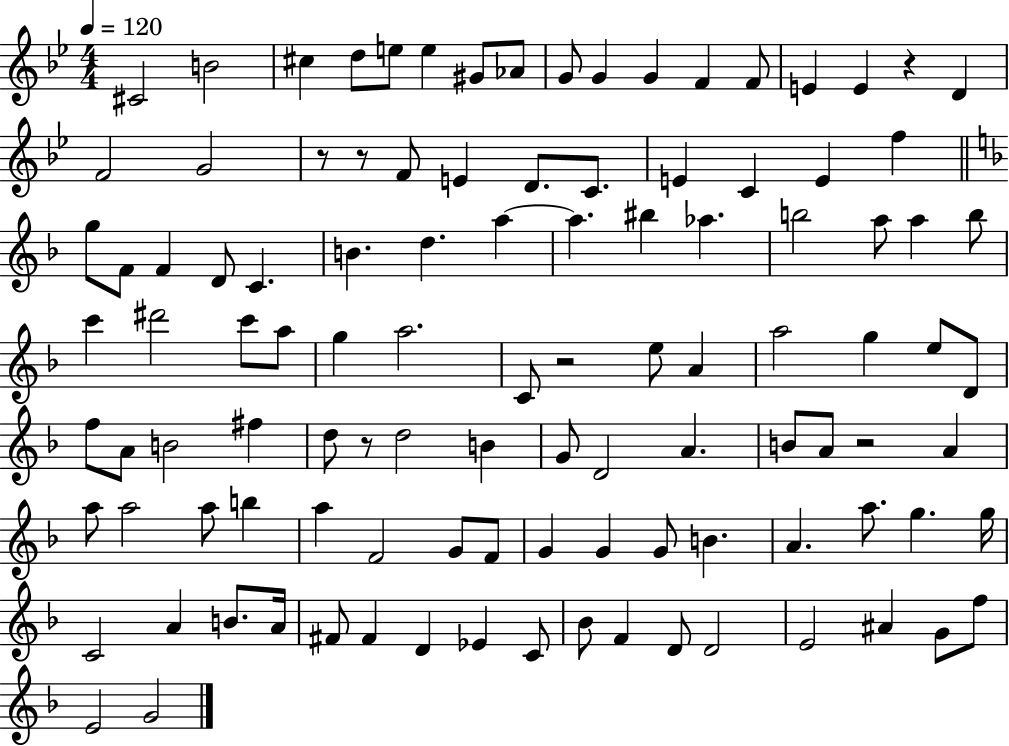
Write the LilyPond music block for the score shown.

{
  \clef treble
  \numericTimeSignature
  \time 4/4
  \key bes \major
  \tempo 4 = 120
  cis'2 b'2 | cis''4 d''8 e''8 e''4 gis'8 aes'8 | g'8 g'4 g'4 f'4 f'8 | e'4 e'4 r4 d'4 | \break f'2 g'2 | r8 r8 f'8 e'4 d'8. c'8. | e'4 c'4 e'4 f''4 | \bar "||" \break \key d \minor g''8 f'8 f'4 d'8 c'4. | b'4. d''4. a''4~ | a''4. bis''4 aes''4. | b''2 a''8 a''4 b''8 | \break c'''4 dis'''2 c'''8 a''8 | g''4 a''2. | c'8 r2 e''8 a'4 | a''2 g''4 e''8 d'8 | \break f''8 a'8 b'2 fis''4 | d''8 r8 d''2 b'4 | g'8 d'2 a'4. | b'8 a'8 r2 a'4 | \break a''8 a''2 a''8 b''4 | a''4 f'2 g'8 f'8 | g'4 g'4 g'8 b'4. | a'4. a''8. g''4. g''16 | \break c'2 a'4 b'8. a'16 | fis'8 fis'4 d'4 ees'4 c'8 | bes'8 f'4 d'8 d'2 | e'2 ais'4 g'8 f''8 | \break e'2 g'2 | \bar "|."
}